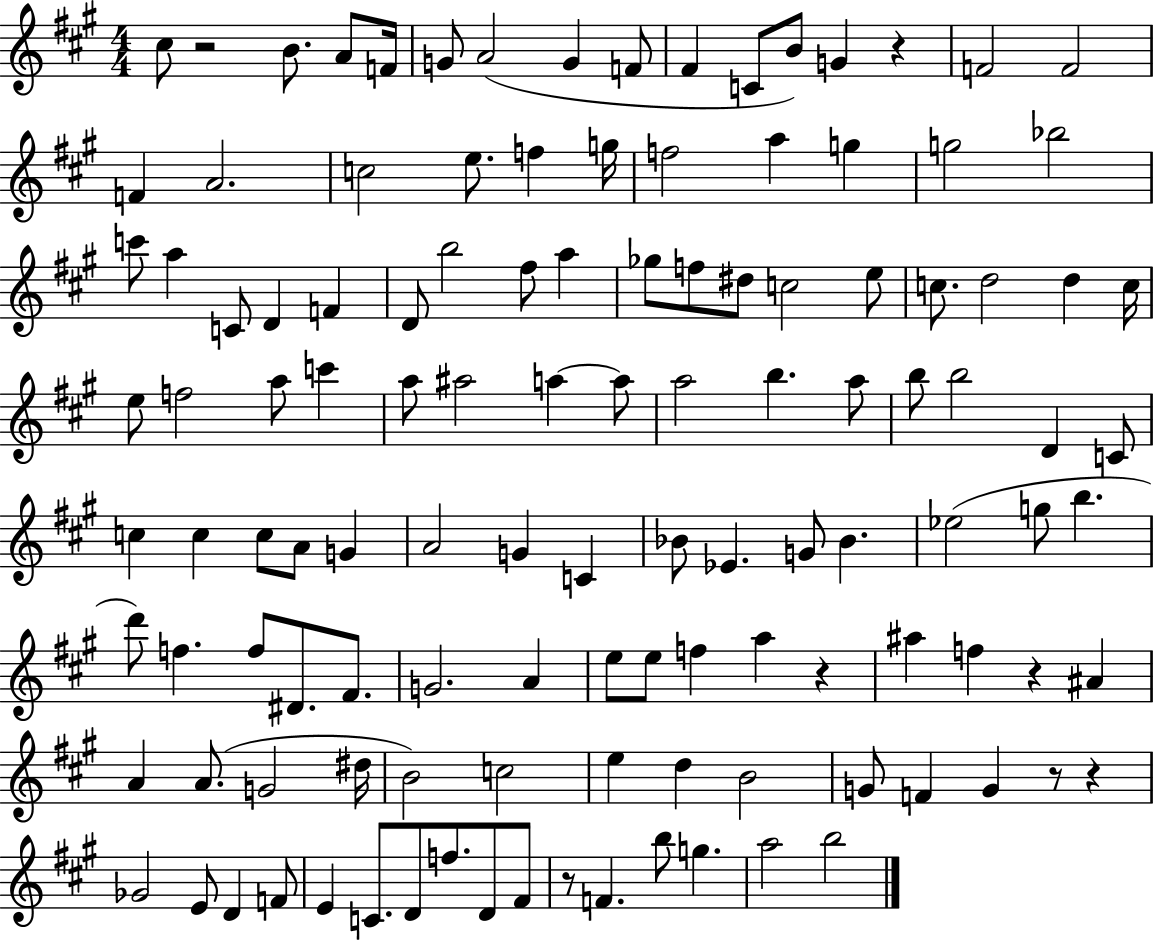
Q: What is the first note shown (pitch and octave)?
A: C#5